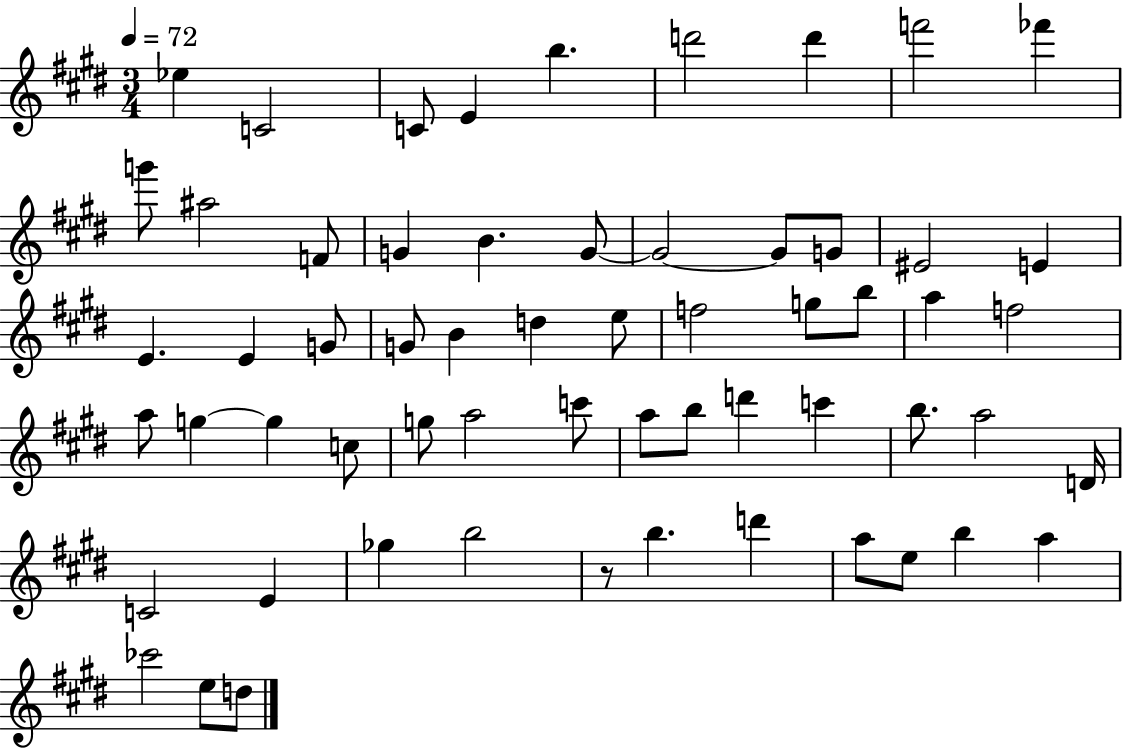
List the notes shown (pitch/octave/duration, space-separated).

Eb5/q C4/h C4/e E4/q B5/q. D6/h D6/q F6/h Fb6/q G6/e A#5/h F4/e G4/q B4/q. G4/e G4/h G4/e G4/e E#4/h E4/q E4/q. E4/q G4/e G4/e B4/q D5/q E5/e F5/h G5/e B5/e A5/q F5/h A5/e G5/q G5/q C5/e G5/e A5/h C6/e A5/e B5/e D6/q C6/q B5/e. A5/h D4/s C4/h E4/q Gb5/q B5/h R/e B5/q. D6/q A5/e E5/e B5/q A5/q Cb6/h E5/e D5/e